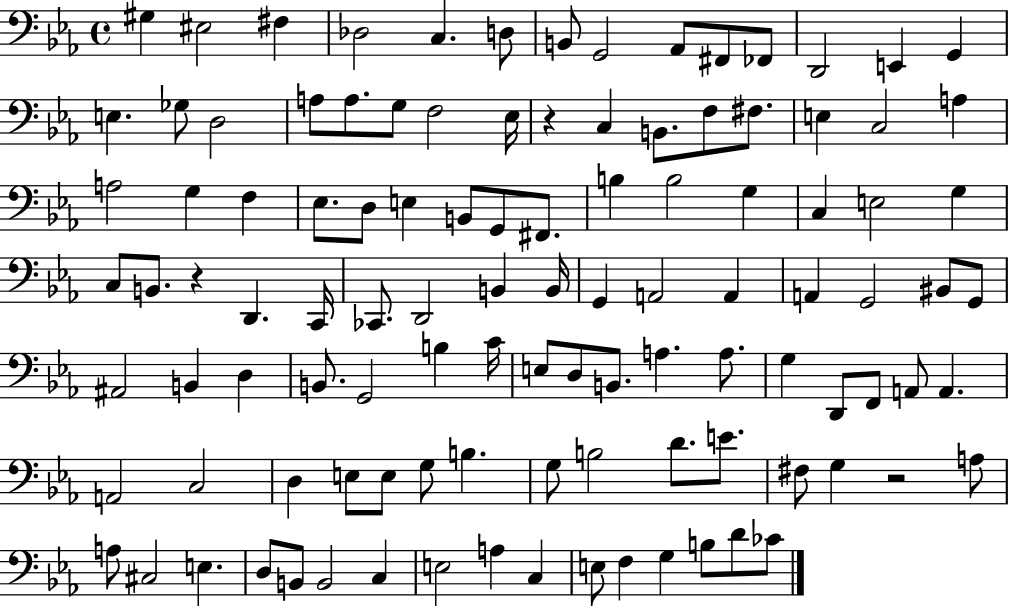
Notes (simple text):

G#3/q E#3/h F#3/q Db3/h C3/q. D3/e B2/e G2/h Ab2/e F#2/e Fb2/e D2/h E2/q G2/q E3/q. Gb3/e D3/h A3/e A3/e. G3/e F3/h Eb3/s R/q C3/q B2/e. F3/e F#3/e. E3/q C3/h A3/q A3/h G3/q F3/q Eb3/e. D3/e E3/q B2/e G2/e F#2/e. B3/q B3/h G3/q C3/q E3/h G3/q C3/e B2/e. R/q D2/q. C2/s Cb2/e. D2/h B2/q B2/s G2/q A2/h A2/q A2/q G2/h B#2/e G2/e A#2/h B2/q D3/q B2/e. G2/h B3/q C4/s E3/e D3/e B2/e. A3/q. A3/e. G3/q D2/e F2/e A2/e A2/q. A2/h C3/h D3/q E3/e E3/e G3/e B3/q. G3/e B3/h D4/e. E4/e. F#3/e G3/q R/h A3/e A3/e C#3/h E3/q. D3/e B2/e B2/h C3/q E3/h A3/q C3/q E3/e F3/q G3/q B3/e D4/e Cb4/e